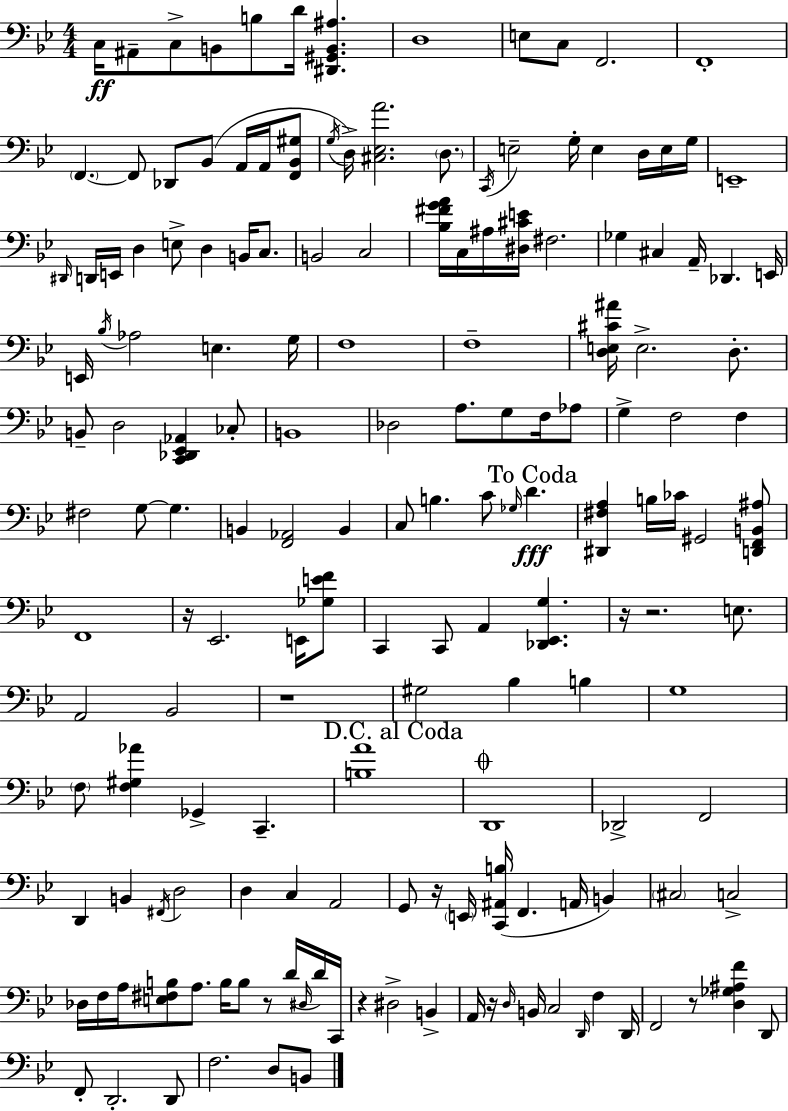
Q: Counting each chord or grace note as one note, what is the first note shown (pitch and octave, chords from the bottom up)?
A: C3